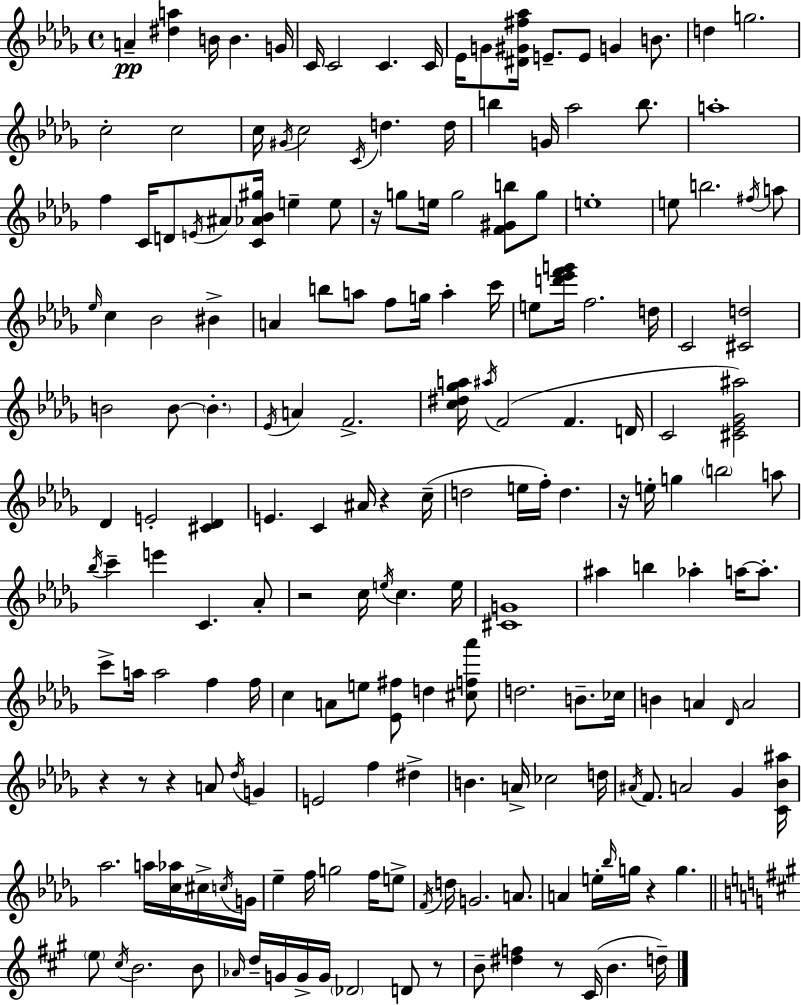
{
  \clef treble
  \time 4/4
  \defaultTimeSignature
  \key bes \minor
  a'4--\pp <dis'' a''>4 b'16 b'4. g'16 | c'16 c'2 c'4. c'16 | ees'16 g'8 <dis' gis' fis'' aes''>16 e'8.-- e'8 g'4 b'8. | d''4 g''2. | \break c''2-. c''2 | c''16 \acciaccatura { gis'16 } c''2 \acciaccatura { c'16 } d''4. d''16 | b''4 g'16 aes''2 b''8. | a''1-. | \break f''4 c'16 d'8 \acciaccatura { e'16 } ais'8 <c' aes' bes' gis''>16 e''4-- e''8 | r16 g''8 e''16 g''2 <f' gis' b''>8 g''8 | e''1-. | e''8 b''2. \acciaccatura { fis''16 } a''8 | \break \grace { ees''16 } c''4 bes'2 bis'4-> | a'4 b''8 a''8 f''8 g''16 a''4-. c'''16 | e''8 <d''' ees''' f''' g'''>16 f''2. d''16 | c'2 <cis' d''>2 | \break b'2 b'8~ \parenthesize b'4.-. | \acciaccatura { ees'16 } a'4 f'2.-> | <c'' dis'' ges'' a''>16 \acciaccatura { ais''16 }( f'2 f'4. d'16 | c'2 <cis' ees' ges' ais''>2) | \break des'4 e'2-. <cis' des'>4 | e'4. c'4 ais'16 r4 c''16--( | d''2 e''16 f''16-.) d''4. | r16 e''16-. g''4 \parenthesize b''2 a''8 | \break \acciaccatura { bes''16 } c'''4-- e'''4 c'4. aes'8-. | r2 c''16 \acciaccatura { e''16 } c''4. e''16 | <cis' g'>1 | ais''4 b''4 aes''4-. a''16~ a''8.-. | \break c'''8-> a''16 a''2 f''4 f''16 | c''4 a'8 e''8 <ees' fis''>8 d''4 <cis'' f'' aes'''>8 | d''2. b'8.-- ces''16 | b'4 a'4 \grace { des'16 } a'2 | \break r4 r8 r4 a'8 \acciaccatura { des''16 } g'4 | e'2 f''4 dis''4-> | b'4. a'16-> ces''2 d''16 | \acciaccatura { ais'16 } f'8. a'2 ges'4 <c' bes' ais''>16 | \break aes''2. a''16 <c'' aes''>16 cis''16-> \acciaccatura { c''16 } g'16 | ees''4-- f''16 g''2 f''16 e''8-> | \acciaccatura { f'16 } d''16 g'2. a'8. | a'4 e''16-. \grace { bes''16 } g''16 r4 g''4. | \break \bar "||" \break \key a \major \parenthesize e''8 \acciaccatura { cis''16 } b'2. b'8 | \grace { aes'16 } d''16-- g'16 g'16-> g'16 \parenthesize des'2 d'8 r8 | b'8-- <dis'' f''>4 r8 cis'16( b'4. d''16--) | \bar "|."
}